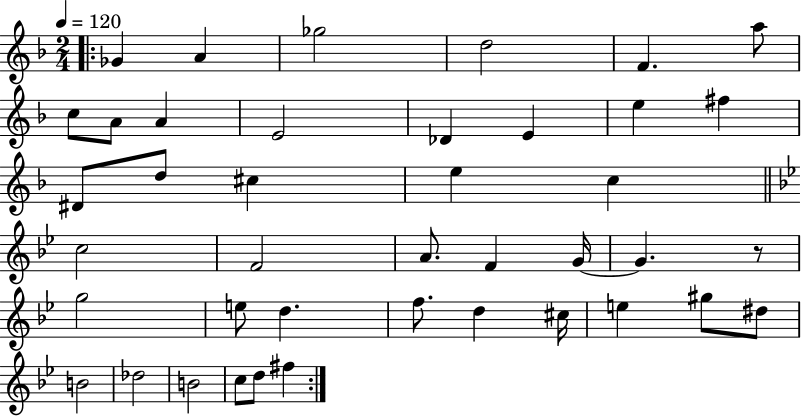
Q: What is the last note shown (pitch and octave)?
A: F#5